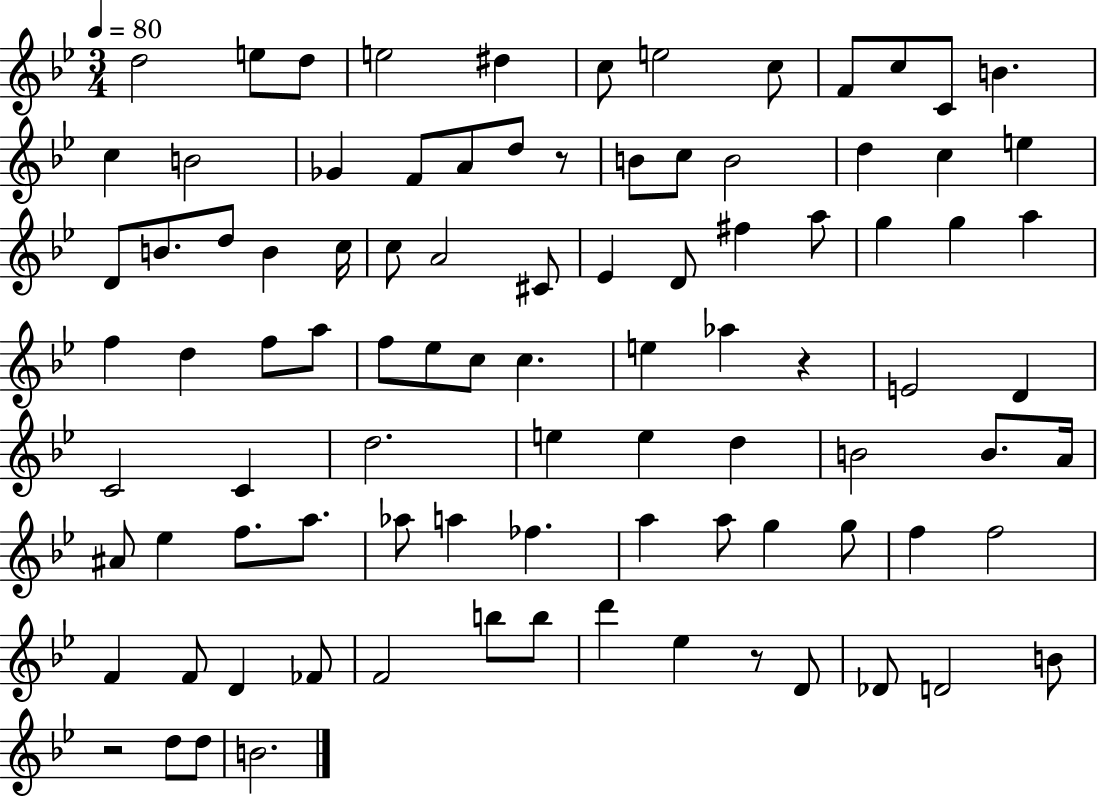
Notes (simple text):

D5/h E5/e D5/e E5/h D#5/q C5/e E5/h C5/e F4/e C5/e C4/e B4/q. C5/q B4/h Gb4/q F4/e A4/e D5/e R/e B4/e C5/e B4/h D5/q C5/q E5/q D4/e B4/e. D5/e B4/q C5/s C5/e A4/h C#4/e Eb4/q D4/e F#5/q A5/e G5/q G5/q A5/q F5/q D5/q F5/e A5/e F5/e Eb5/e C5/e C5/q. E5/q Ab5/q R/q E4/h D4/q C4/h C4/q D5/h. E5/q E5/q D5/q B4/h B4/e. A4/s A#4/e Eb5/q F5/e. A5/e. Ab5/e A5/q Fb5/q. A5/q A5/e G5/q G5/e F5/q F5/h F4/q F4/e D4/q Fb4/e F4/h B5/e B5/e D6/q Eb5/q R/e D4/e Db4/e D4/h B4/e R/h D5/e D5/e B4/h.